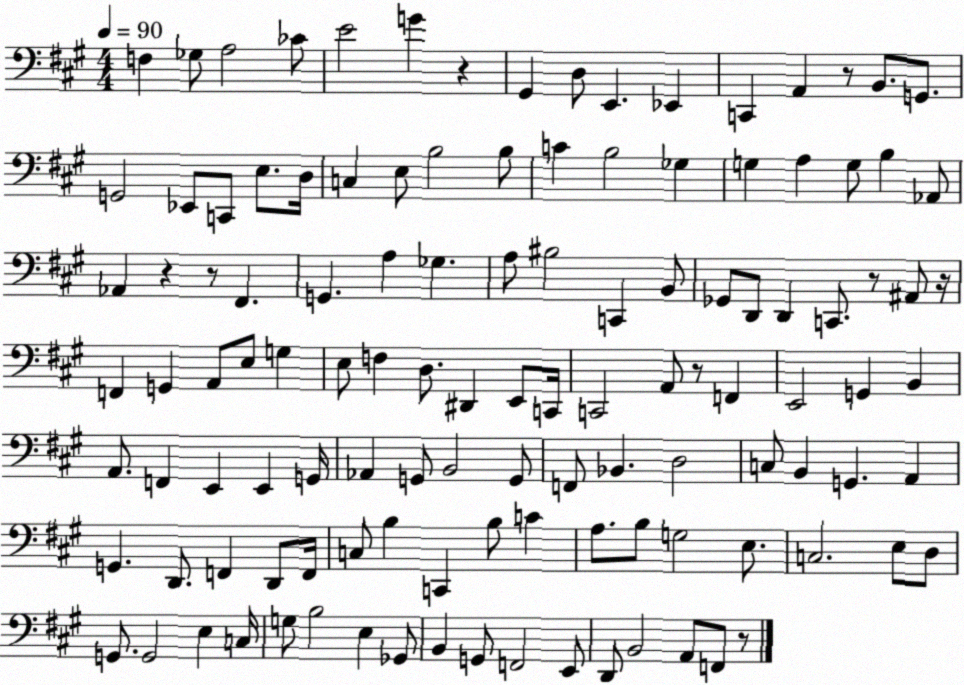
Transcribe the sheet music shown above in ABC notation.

X:1
T:
M:4/4
L:1/8
Q:1/4=90
K:A clef=bass
=F,2 _G, A,4 _C | E4 =G2 z2 | G,,2 D, E,,3 _E,,2 | =C,,2 A,,2 z B,,3/2 =G,,3/2 |
=G,,4 _E,, =C,, =E,3/2 D,/2 | =C,2 E, B,4 B, | =C2 B,4 _G,2 | =G,2 A,2 =G, B,2 _A,, |
_A,,2 z2 z F,,3 | =G,,3 A,2 _G,3 | A, ^B,4 =C,,2 =B,, | _G,, D,, D,,2 =C,,3/2 z ^A,, z/2 |
=F,,2 =G,,2 A,, E, =G,2 | E, =F,2 D,3/2 ^D,,2 E,, =C,,/2 | =C,,4 A,, z =F,,2 | E,,4 =G,,2 B,,2 |
A,,3/2 =F,,2 E,,2 E,,2 =G,,/2 | _A,,2 =G,, B,,4 =G,, | =F,, _B,,3 D,4 | =C, B,,2 =G,,3 A,,2 |
=G,,3 D,,3/2 =F,,2 D,, =F,,/2 | =C, B,2 =C,,2 B, =C2 | A,3/2 B, =G,4 E,3/2 | =C,6 E, D, |
=G,,3/2 =G,,4 E,2 =C,/2 | =G, B,4 E,2 _G,, | B,,2 =G,, =F,,4 E,, | D,, B,,4 A,, =F,, z |]